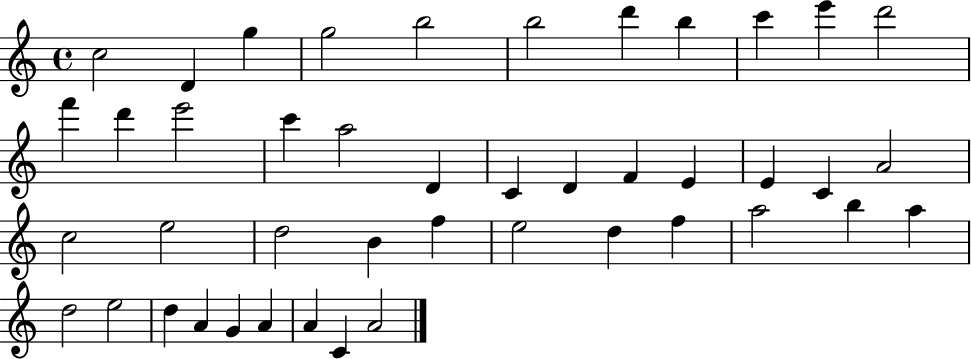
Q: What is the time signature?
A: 4/4